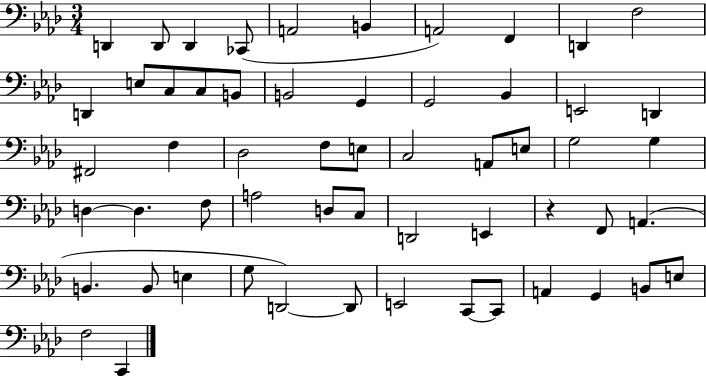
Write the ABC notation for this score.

X:1
T:
M:3/4
L:1/8
K:Ab clef=bass
=D,,2 =D,, =D,,2 (_C,, | =A,,4 =B,,2 | =A,,4) F,,2 | =D,,2 F,4 |
=D,,2 =E, C, C, =B,, | =B,,4 G,,2 | G,,4 B,,2 | =E,,4 =D,,2 |
^F,,4 =F,2 | D,4 F, =E, | C,4 =A,, =E, | G,4 G,2 |
=D,2- =D,3 F, | =A,4 =D, C, | =D,,4 =E,,2 | z2 F,, (=A,,3 |
=B,,3 =B,, =E,2 | G, =D,,4-) =D,, | =E,,4 C,,- C,, | =A,,2 G,,2 =B,, =E, |
F,4 C,,2 |]